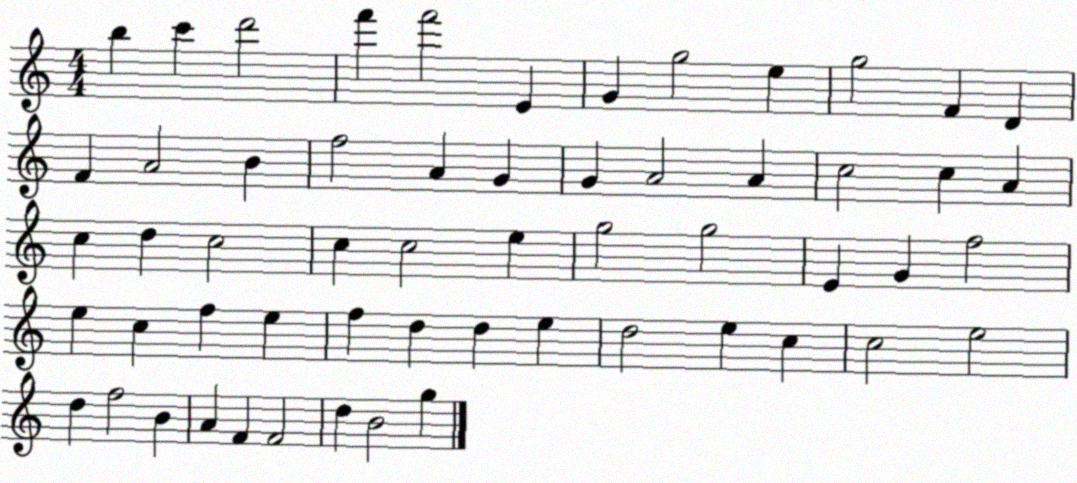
X:1
T:
M:4/4
L:1/8
K:C
b2 c'2 d'4 | f'2 f'4 E2 | G2 g4 e2 | g4 F2 D2 |
F2 A4 B2 | f4 A2 G2 | G2 A4 A2 | c4 c2 A2 |
c2 d2 c4 | c2 c4 e2 | g4 g4 | E2 G2 f4 |
e2 c2 f2 e2 | f2 d2 d2 e2 | d4 e2 c2 | c4 e4 |
d2 f4 B2 | A2 F2 F4 | d2 B4 g2 |]